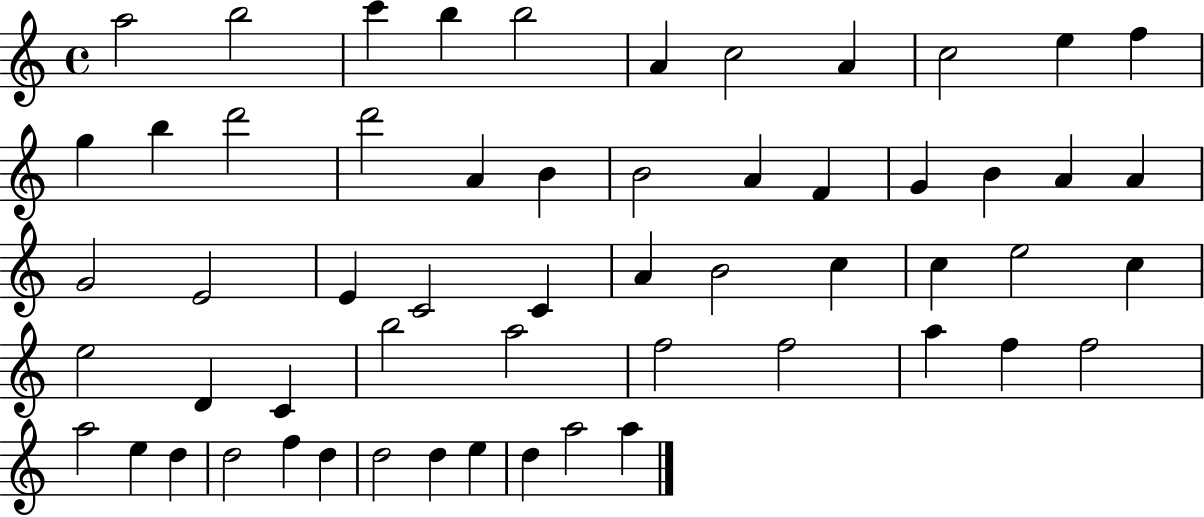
X:1
T:
M:C
L:1/8
K:C
a4 b4 | c'2 b2 b4 | A2 c4 A2 | c4 e2 f2 |
g2 b2 d'4 | d'4 A2 B2 | B4 A2 F2 | G2 B2 A2 A2 |
G4 E4 | E2 C4 C2 | A2 B4 c2 | c2 e4 c2 |
e4 D2 C2 | b4 a4 | f4 f4 | a2 f2 f4 |
a4 e2 d2 | d4 f2 d2 | d4 d2 e2 | d2 a4 a2 |]